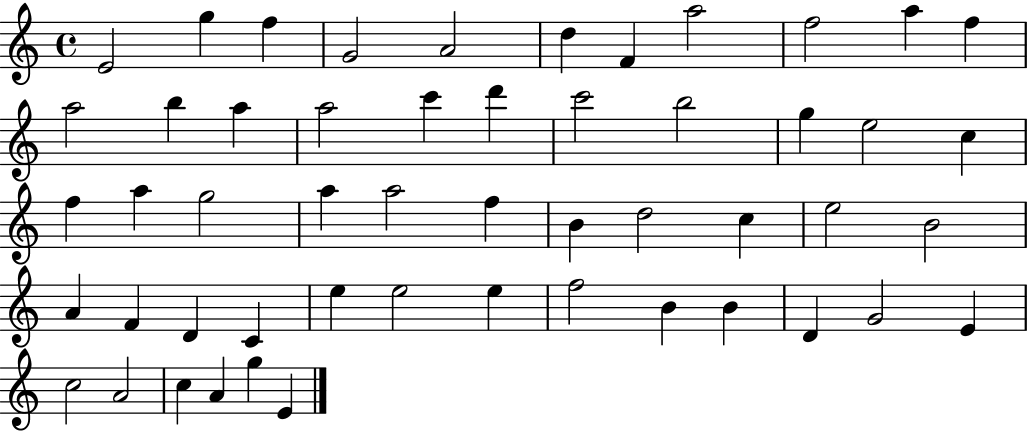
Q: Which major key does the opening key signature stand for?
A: C major